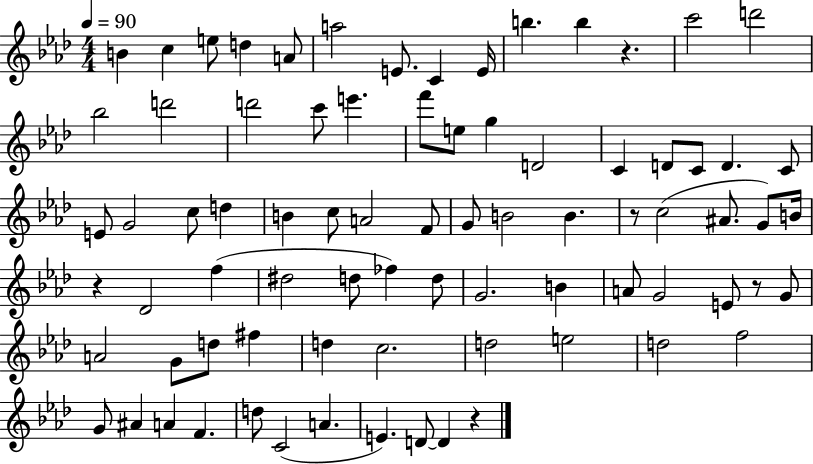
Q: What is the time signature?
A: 4/4